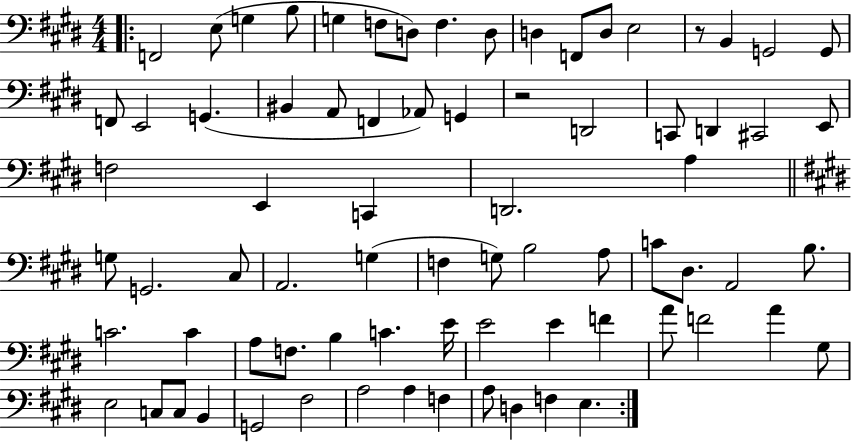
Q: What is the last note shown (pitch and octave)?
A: E3